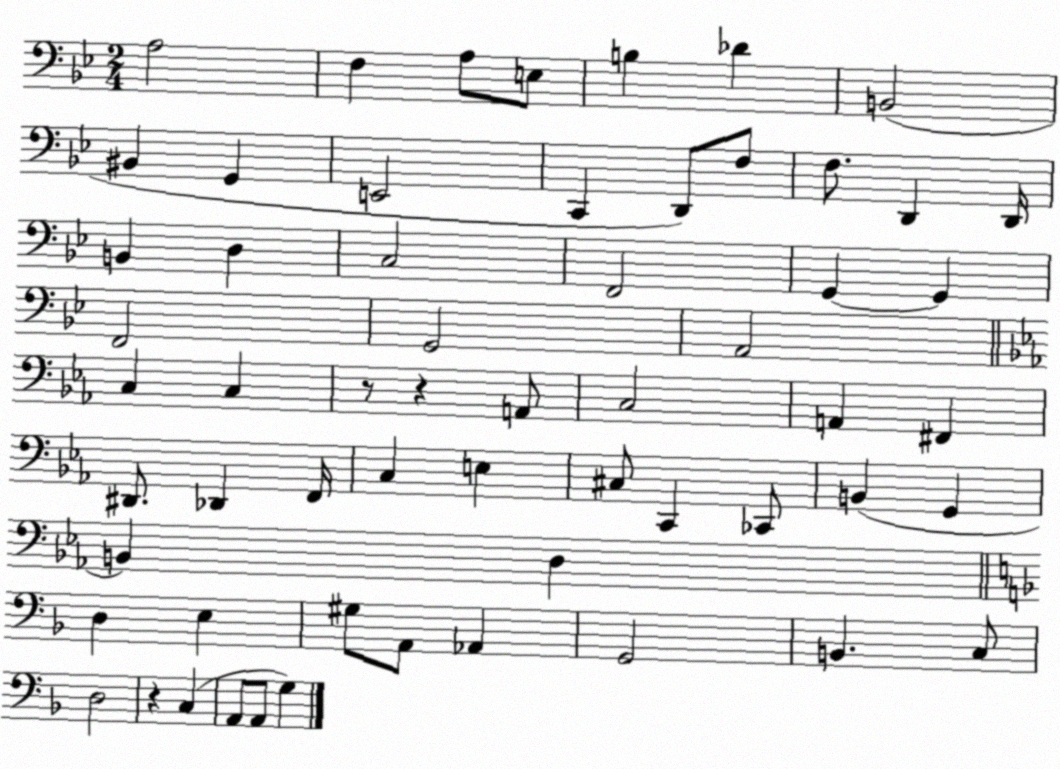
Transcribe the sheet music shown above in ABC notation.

X:1
T:
M:2/4
L:1/8
K:Bb clef=bass
A,4 | F,2 A, =E, | =B,2 _D2 | (=B,,4 |
^B,,2 G,,2 | =E,,4 | C,,2 D,,) F, | F,3/2 D,,2 D,,/2 |
=B,,2 D,2 | C,4 | F,,4 | G,,2- G,,2 |
F,,4 | G,,4 | A,,4 ||
K:Cm clef=bass
C,2 C,2 | z z2 =A,, | C,4 | =A,,2 ^F,,2 |
^D,,3/2 _D,,2 F,,/2 | C,2 =E,2 | ^C, =C,,2 _C,, | (=B,,2 G,,2 |
=B,,2) D,2 ||
K:Dm clef=bass
D,2 E,2 | ^G, A,, _A,,2 | G,,4 | =B,,3 C, |
D,4 | z2 (C,2 | A,, A,, G,2) |]